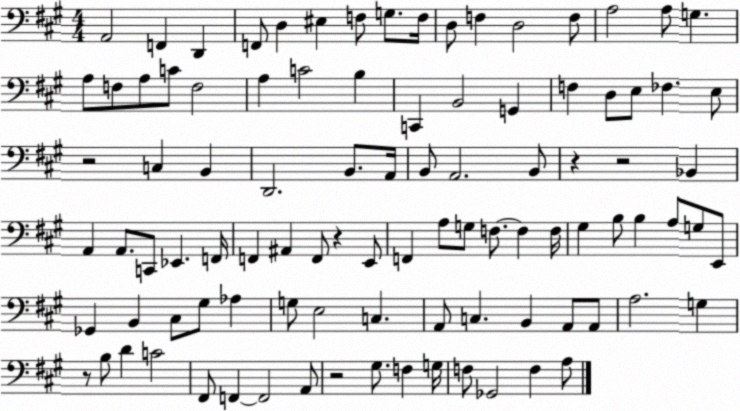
X:1
T:
M:4/4
L:1/8
K:A clef=bass
A,,4 =F,,2 D,,2 | =F,, D,2 ^E,2 =F, =G,3/2 =F,/2 | D, =F,2 D,4 =F, | A,4 A, =G,3 |
A, =F, A, =C =F,4 | A,2 =C4 B,2 | =C,,2 B,,4 =G,,2 | =F,2 D, E, _F,3 E, |
z4 =C,2 B,,2 | D,,6 B,,3/2 A,,/2 | B,, A,,6 B,, | z2 z4 _B,,2 |
A,,2 A,,3/2 =C,, _E,,3 =F,,/2 | =F,,2 ^A,,2 =F,, z2 E,, | =F,,2 A, =G, =F,3/2- =F,2 =F,/2 | G,2 B, B,2 A, =G, E,, |
_G,,2 B,,2 C, ^G, _A,2 | =G, E,4 =C,3 | A,, =C,3 B,,2 A,, A,, | A,6 =G,2 |
z B, D2 =C4 | F,, =F,,2- =F,,4 A,, | z4 G,3/2 =F,2 =G,/2 | =F, _G,,4 =F,2 A, |]